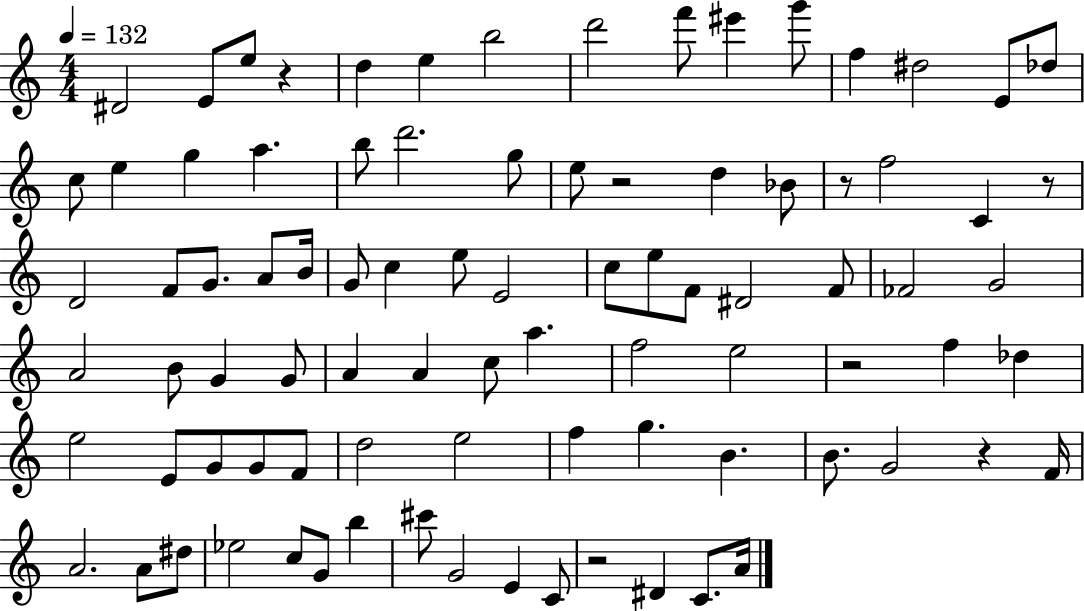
D#4/h E4/e E5/e R/q D5/q E5/q B5/h D6/h F6/e E#6/q G6/e F5/q D#5/h E4/e Db5/e C5/e E5/q G5/q A5/q. B5/e D6/h. G5/e E5/e R/h D5/q Bb4/e R/e F5/h C4/q R/e D4/h F4/e G4/e. A4/e B4/s G4/e C5/q E5/e E4/h C5/e E5/e F4/e D#4/h F4/e Fb4/h G4/h A4/h B4/e G4/q G4/e A4/q A4/q C5/e A5/q. F5/h E5/h R/h F5/q Db5/q E5/h E4/e G4/e G4/e F4/e D5/h E5/h F5/q G5/q. B4/q. B4/e. G4/h R/q F4/s A4/h. A4/e D#5/e Eb5/h C5/e G4/e B5/q C#6/e G4/h E4/q C4/e R/h D#4/q C4/e. A4/s